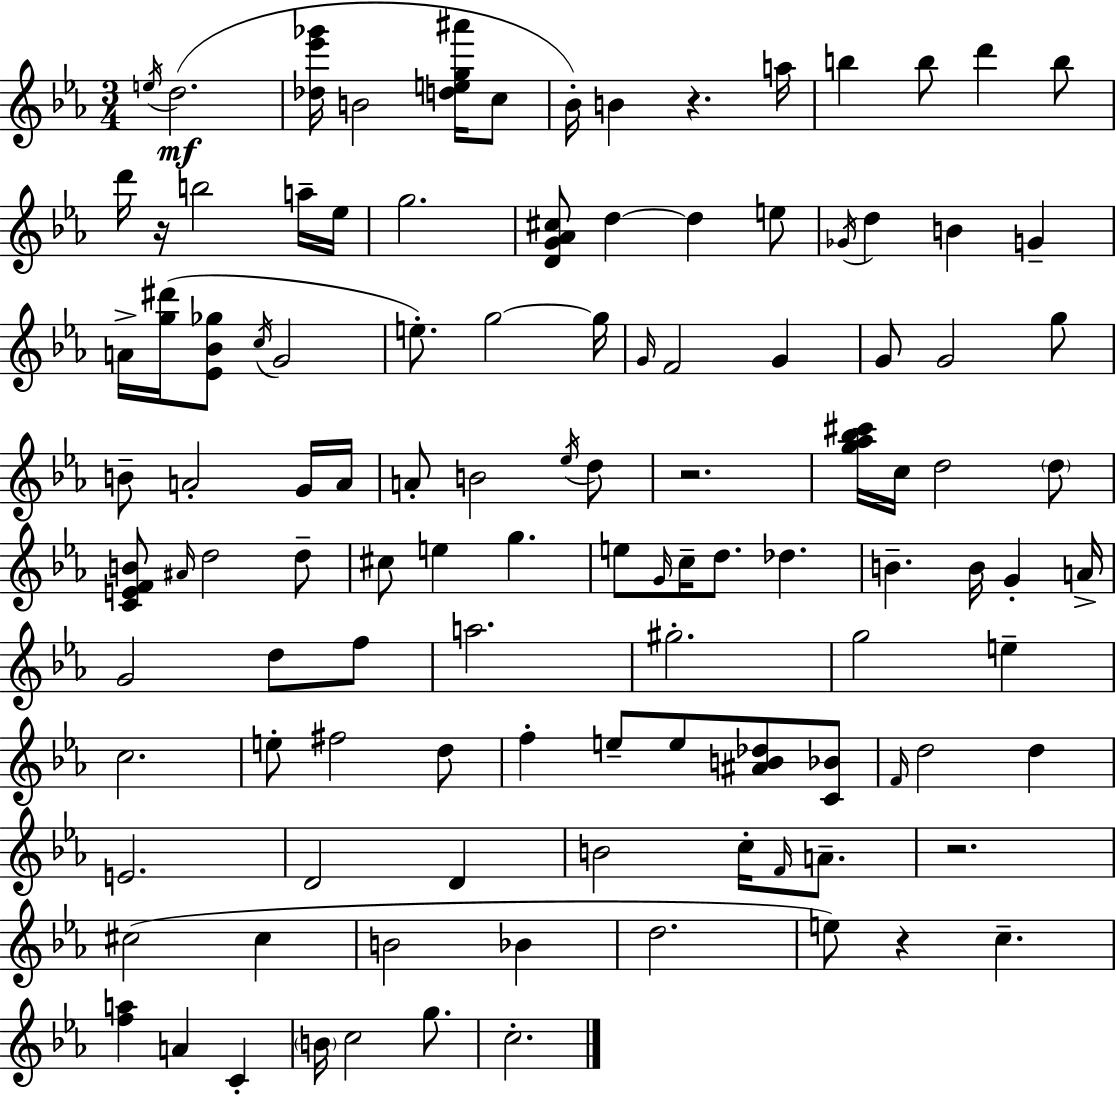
{E5/s} D5/h. [Db5,Eb6,Gb6]/s B4/h [D5,E5,G5,A#6]/s C5/e Bb4/s B4/q R/q. A5/s B5/q B5/e D6/q B5/e D6/s R/s B5/h A5/s Eb5/s G5/h. [D4,G4,Ab4,C#5]/e D5/q D5/q E5/e {Gb4/s} D5/q B4/q G4/q A4/s [G5,D#6]/s [Eb4,Bb4,Gb5]/e {C5/s} G4/h E5/e. G5/h G5/s {G4/s} F4/h G4/q G4/e G4/h G5/e B4/e A4/h G4/s A4/s A4/e B4/h {Eb5/s} D5/e R/h. [G5,Ab5,Bb5,C#6]/s C5/s D5/h D5/e [C4,E4,F4,B4]/e {A#4/s} D5/h D5/e C#5/e E5/q G5/q. E5/e {G4/s} C5/s D5/e. Db5/q. B4/q. B4/s G4/q A4/s G4/h D5/e F5/e A5/h. G#5/h. G5/h E5/q C5/h. E5/e F#5/h D5/e F5/q E5/e E5/e [A#4,B4,Db5]/e [C4,Bb4]/e {F4/s} D5/h D5/q E4/h. D4/h D4/q B4/h C5/s {F4/s} A4/e. R/h. C#5/h C#5/q B4/h Bb4/q D5/h. E5/e R/q C5/q. [F5,A5]/q A4/q C4/q B4/s C5/h G5/e. C5/h.